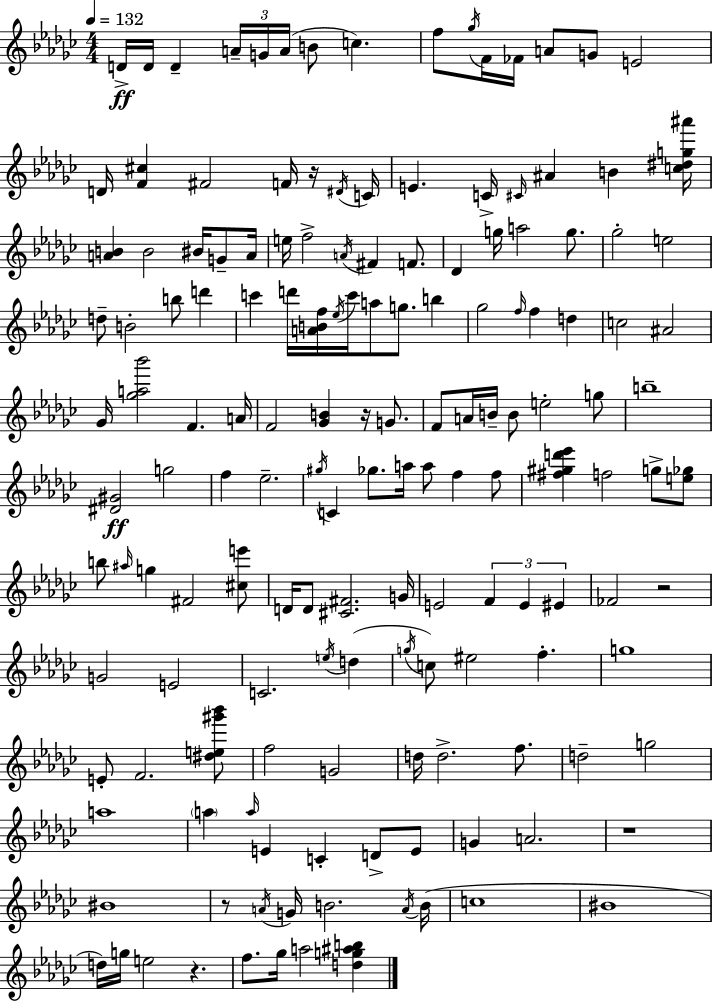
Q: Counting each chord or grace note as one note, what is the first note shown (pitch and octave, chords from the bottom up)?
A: D4